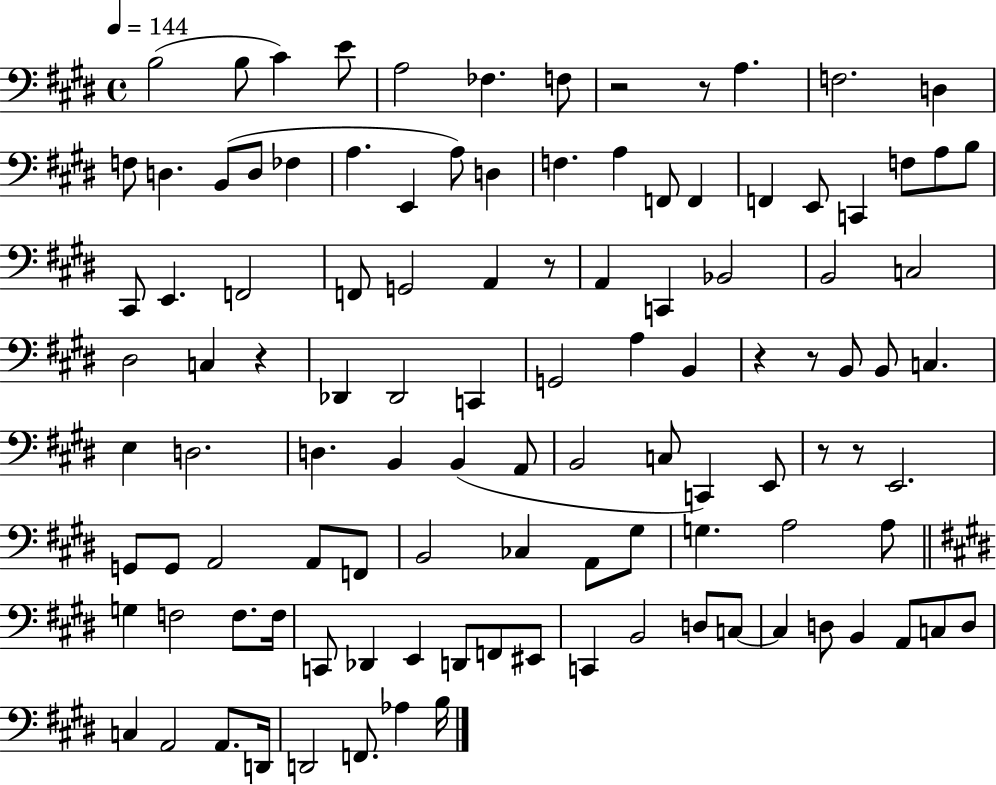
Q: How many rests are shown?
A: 8